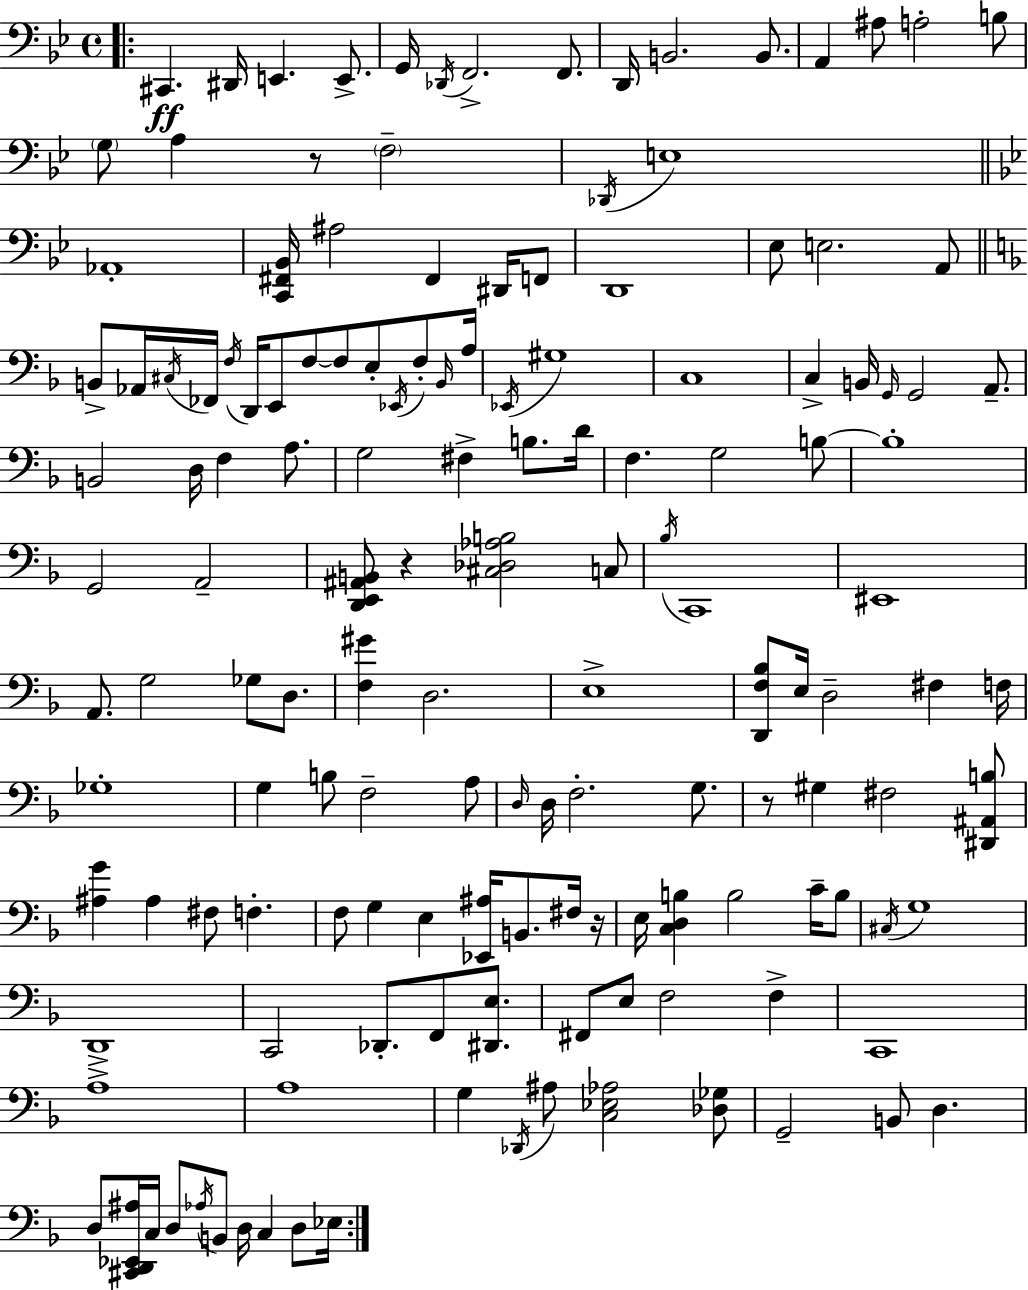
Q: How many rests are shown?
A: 4